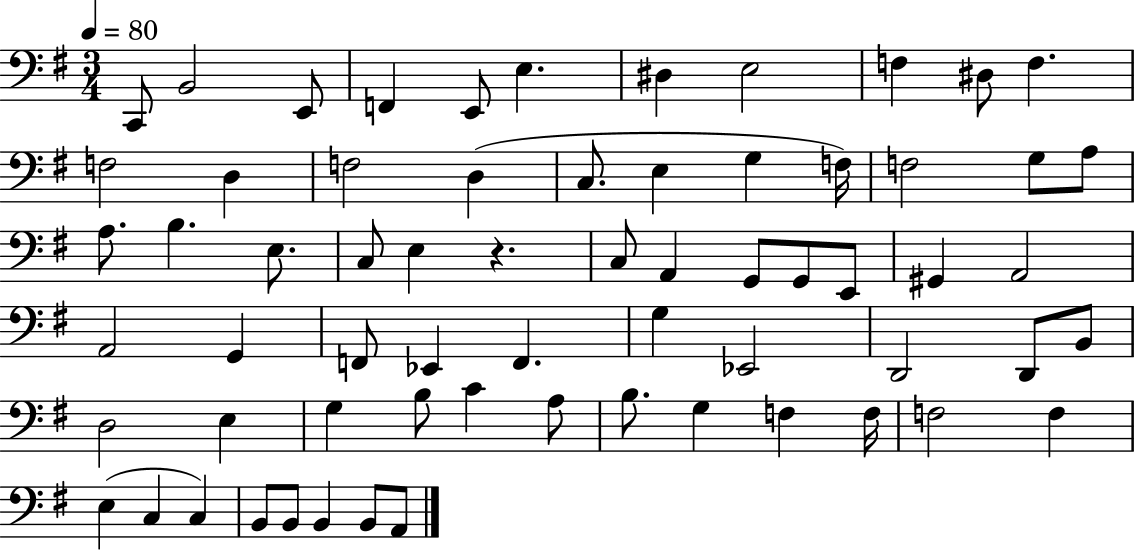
{
  \clef bass
  \numericTimeSignature
  \time 3/4
  \key g \major
  \tempo 4 = 80
  c,8 b,2 e,8 | f,4 e,8 e4. | dis4 e2 | f4 dis8 f4. | \break f2 d4 | f2 d4( | c8. e4 g4 f16) | f2 g8 a8 | \break a8. b4. e8. | c8 e4 r4. | c8 a,4 g,8 g,8 e,8 | gis,4 a,2 | \break a,2 g,4 | f,8 ees,4 f,4. | g4 ees,2 | d,2 d,8 b,8 | \break d2 e4 | g4 b8 c'4 a8 | b8. g4 f4 f16 | f2 f4 | \break e4( c4 c4) | b,8 b,8 b,4 b,8 a,8 | \bar "|."
}